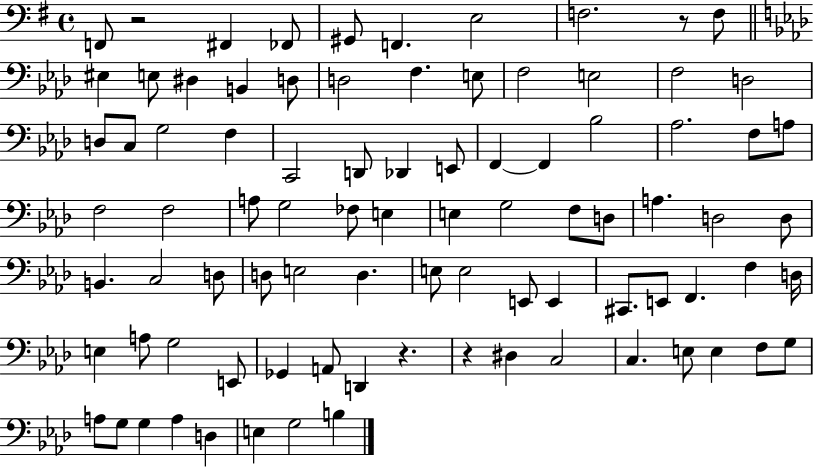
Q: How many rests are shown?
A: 4